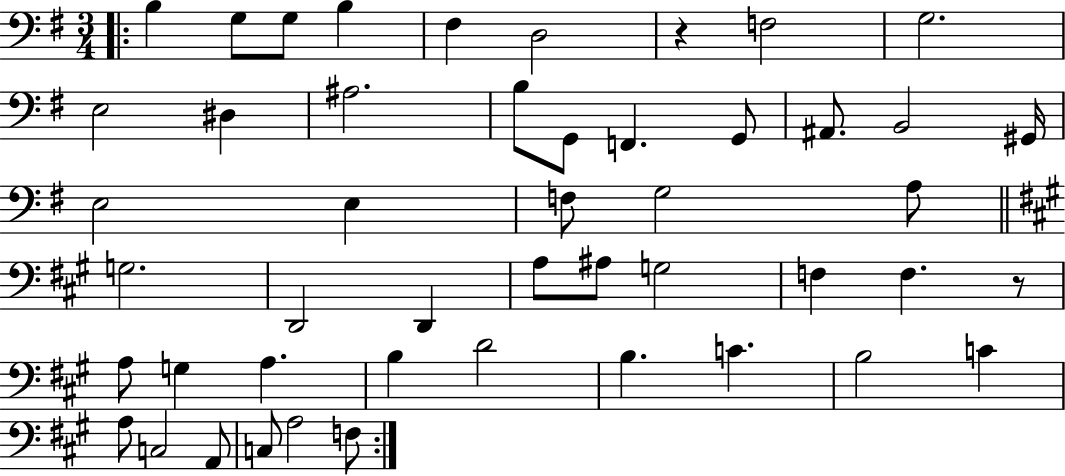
B3/q G3/e G3/e B3/q F#3/q D3/h R/q F3/h G3/h. E3/h D#3/q A#3/h. B3/e G2/e F2/q. G2/e A#2/e. B2/h G#2/s E3/h E3/q F3/e G3/h A3/e G3/h. D2/h D2/q A3/e A#3/e G3/h F3/q F3/q. R/e A3/e G3/q A3/q. B3/q D4/h B3/q. C4/q. B3/h C4/q A3/e C3/h A2/e C3/e A3/h F3/e